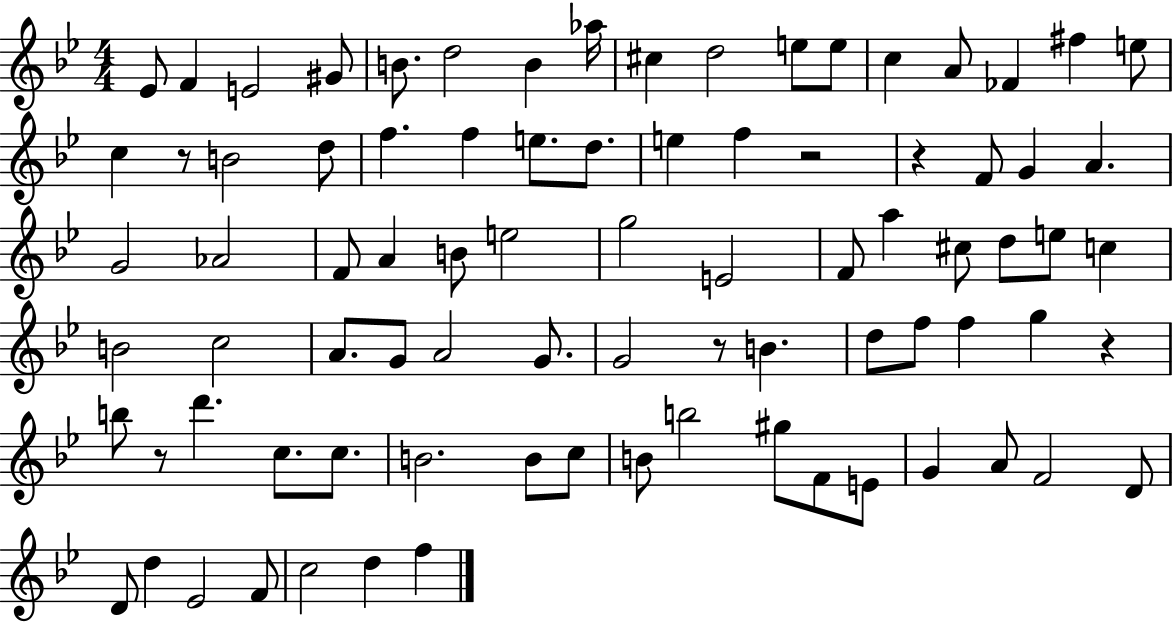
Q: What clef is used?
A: treble